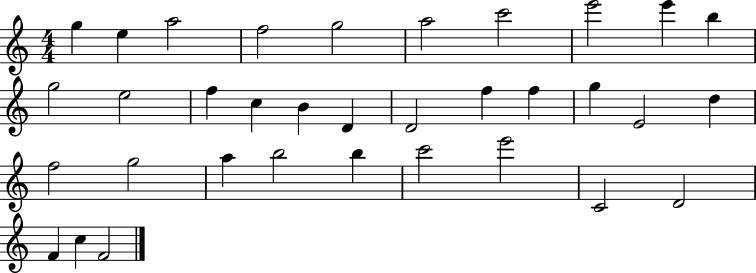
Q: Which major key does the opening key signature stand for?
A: C major